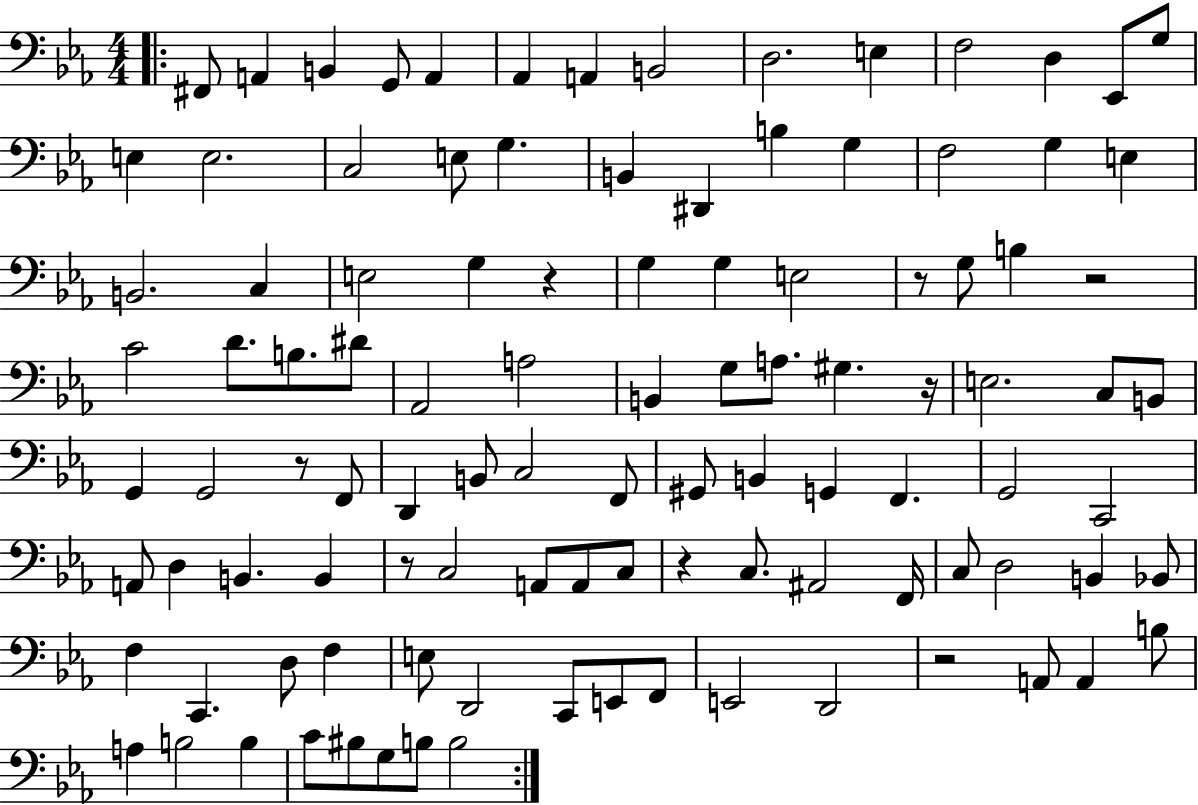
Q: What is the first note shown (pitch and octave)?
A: F#2